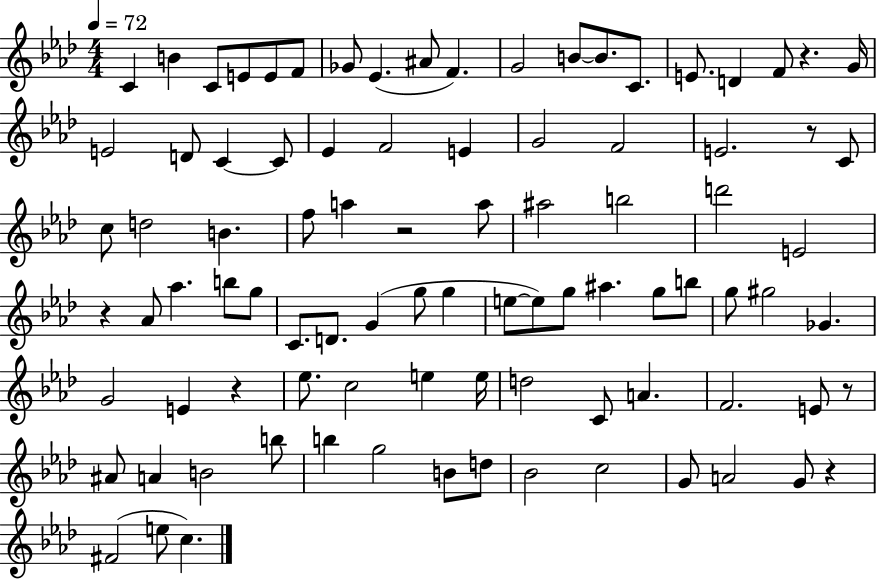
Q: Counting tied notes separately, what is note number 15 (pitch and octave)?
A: E4